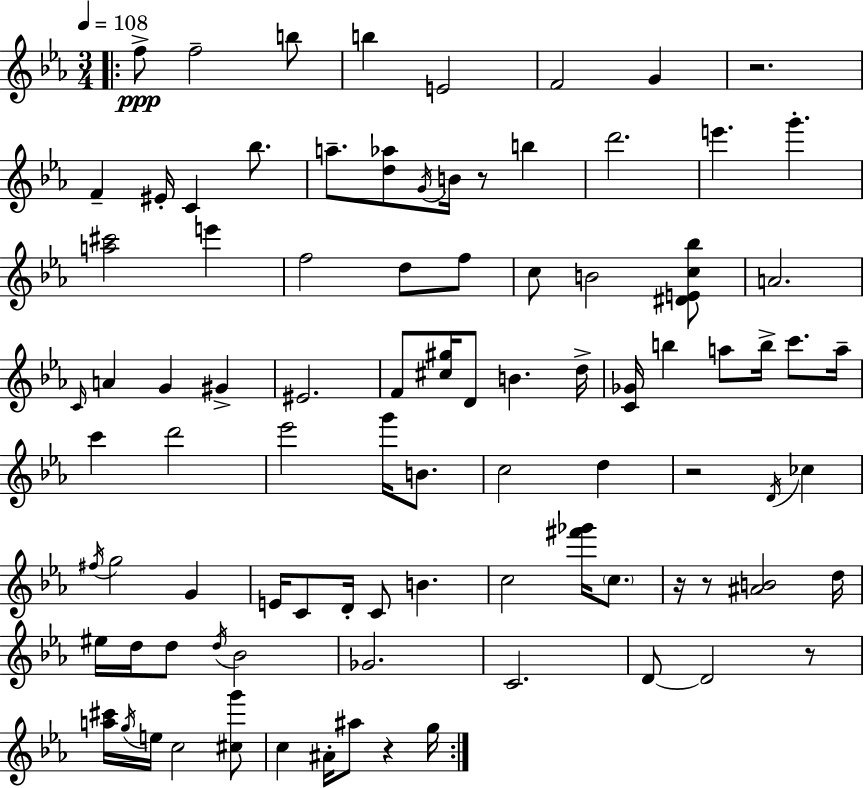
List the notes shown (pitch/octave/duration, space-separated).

F5/e F5/h B5/e B5/q E4/h F4/h G4/q R/h. F4/q E#4/s C4/q Bb5/e. A5/e. [D5,Ab5]/e {G4/s} B4/s R/e B5/q D6/h. E6/q. G6/q. [A5,C#6]/h E6/q F5/h D5/e F5/e C5/e B4/h [D#4,E4,C5,Bb5]/e A4/h. {C4/s} A4/q G4/q G#4/q E#4/h. F4/e [C#5,G#5]/s D4/e B4/q. D5/s [C4,Gb4]/s B5/q A5/e B5/s C6/e. A5/s C6/q D6/h Eb6/h G6/s B4/e. C5/h D5/q R/h {D4/s} Cb5/q {F#5/s} G5/h G4/q E4/s C4/e D4/s C4/e B4/q. C5/h [F#6,Gb6]/s C5/e. R/s R/e [A#4,B4]/h D5/s E#5/s D5/s D5/e {D5/s} Bb4/h Gb4/h. C4/h. D4/e D4/h R/e [A5,C#6]/s {G5/s} E5/s C5/h [C#5,G6]/e C5/q A#4/s A#5/e R/q G5/s